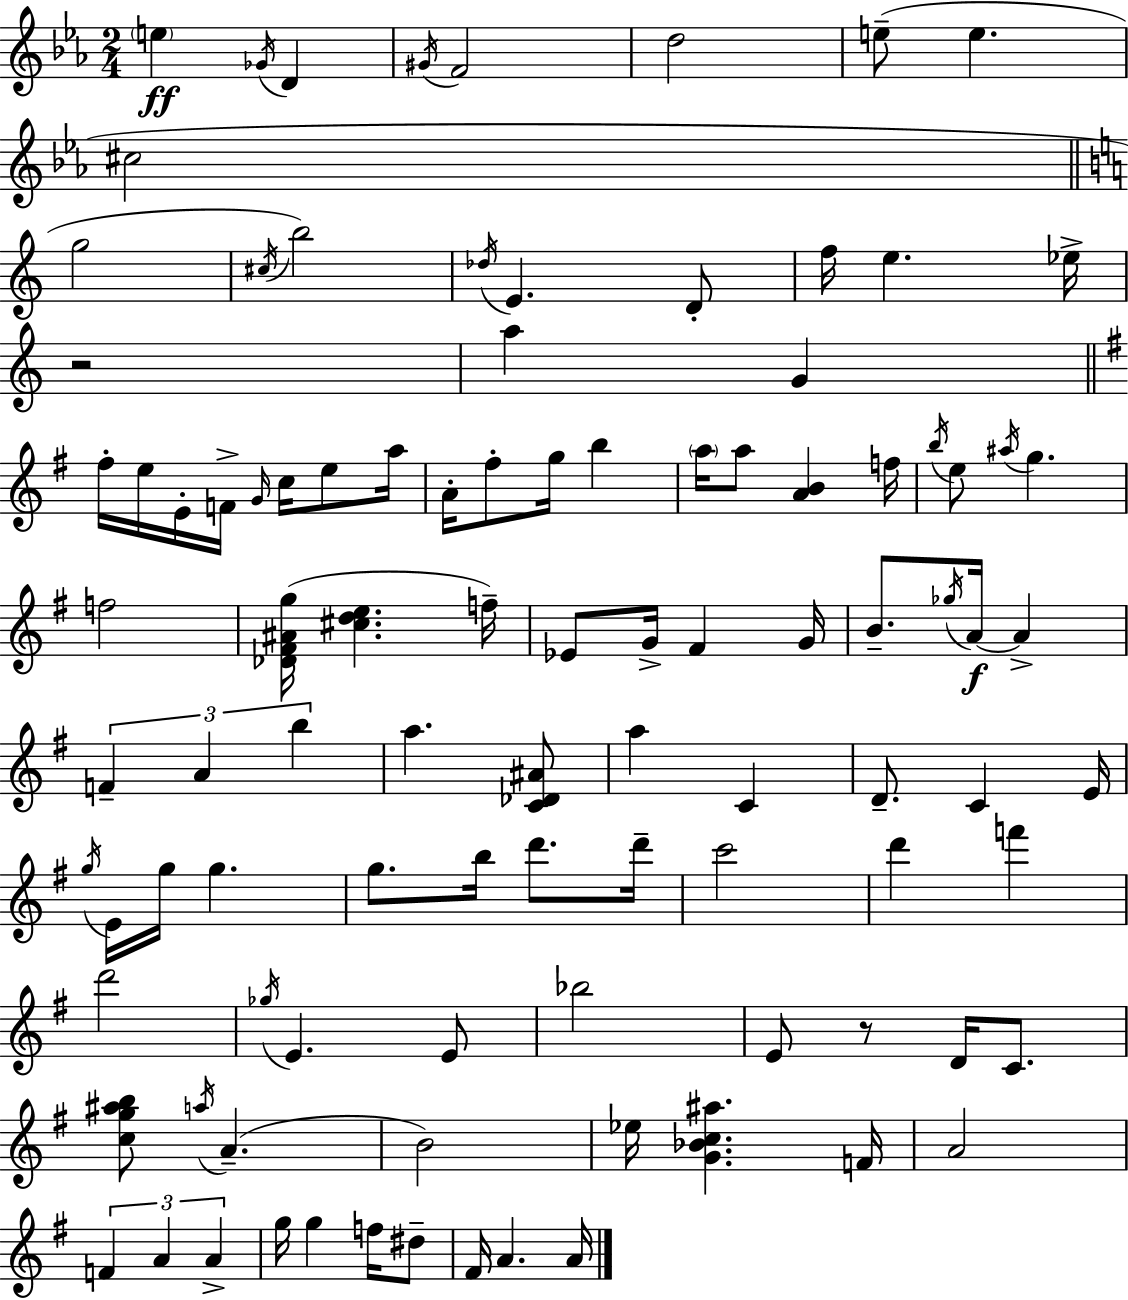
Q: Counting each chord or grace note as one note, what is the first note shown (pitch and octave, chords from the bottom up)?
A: E5